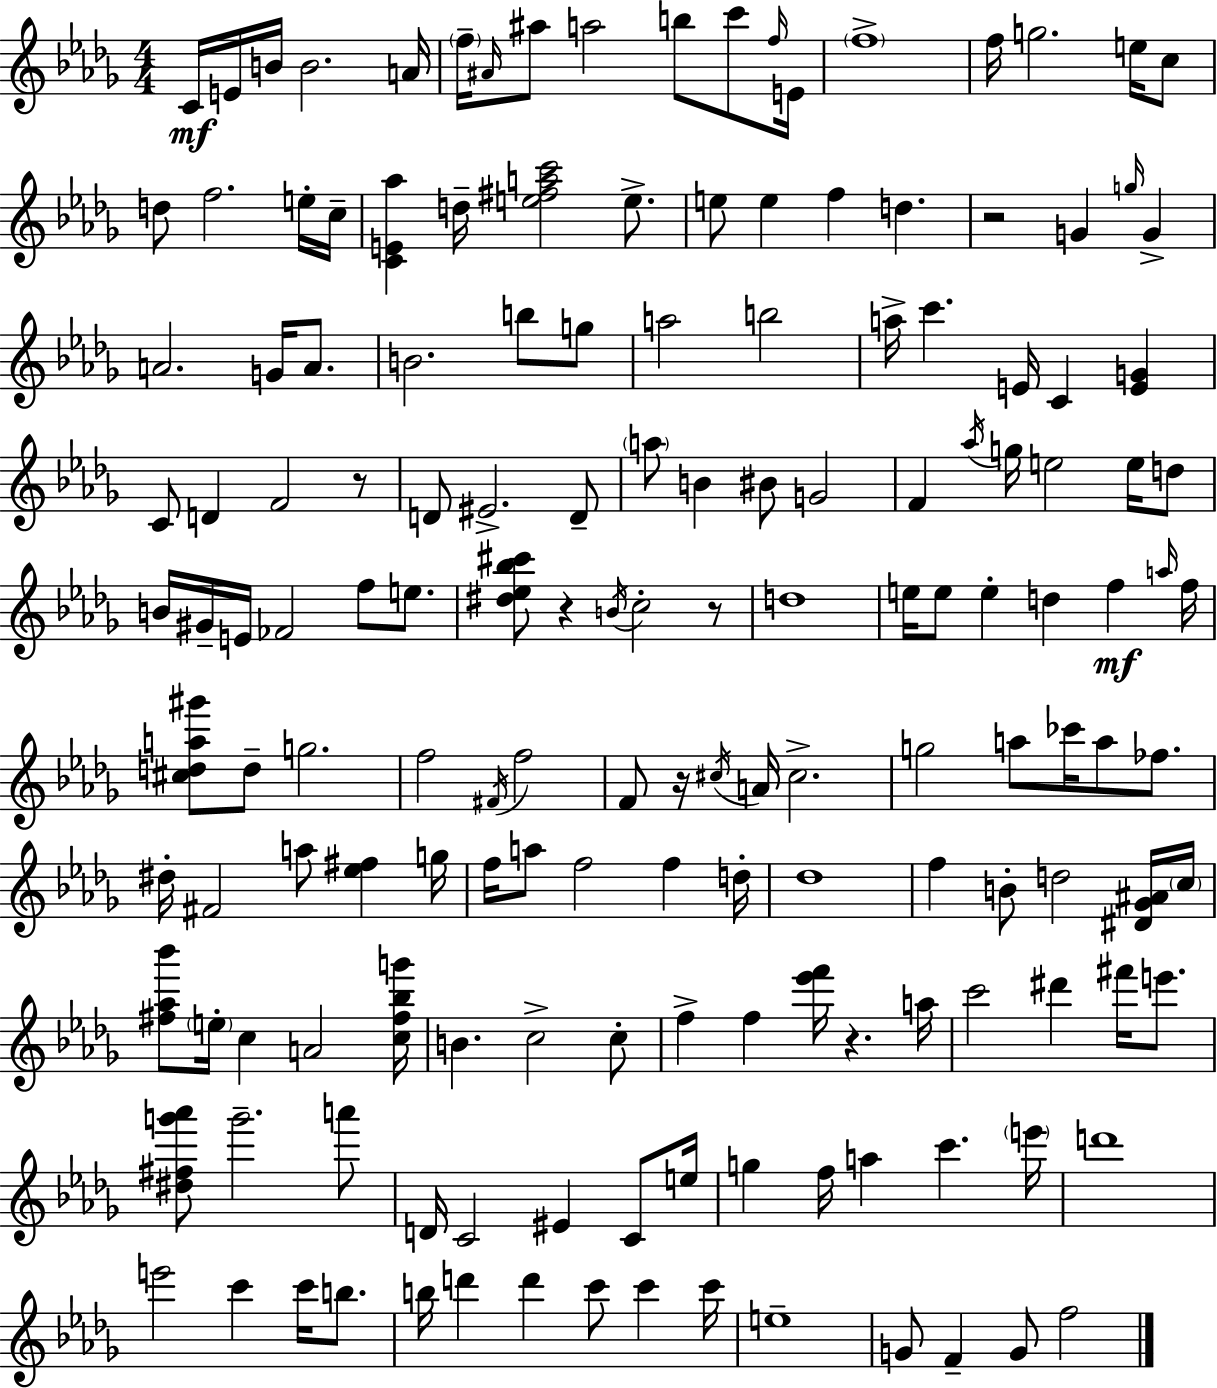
X:1
T:
M:4/4
L:1/8
K:Bbm
!mf!C/2 =E/2 =B/2 =B6 =A/2 | !tenuto!f/2 {^A/2} ^a =a4 =b c' {f/2} =E/2 | !accent!f8 | f/2 =g6 =e/2 c |
=d f6 .=e/2 !tenuto!c/2 | [C=Ea]2 !tenuto!=d/2 [=e^f=ac']4 !accent!=e3/2 | =e =e2 f2 =d3 | z4 =G2 {=g/2} !accent!=G2 |
=A6 =G/2 =A3/2 | =B6 =b =g | =a4 =b4 | !accent!=a/2 c'3 =E/2 C2 [=E=G]2 |
C =D2 F4 z | =D !accent!^E6 !tenuto!=D | =a =B2 ^B =G4 | F2 {/a/2} =g/2 =e4 =e/2 =d |
=B/2 !tenuto!^G/2 =E/2 _F4 =f =e3/2 | [^deb^c'] z2 {/=B/2} .=c4 z | =d8 | =e/2 =e .=e2 =d2 !mf!f2 {=a/2} f/2 |
[^c=d=a^g'] !tenuto!=d =g6 | f4 {/^F/2} =f4 | F z/2 {/^c/2} =A/2 !accent!^c6 | =g4 =a _c'/2 =a _f3/2 |
.^d/2 ^F4 =a [e^f]2 =g/2 | f/2 =a f4 f2 .=d/2 | d8 | f2 .=B =d4 [^DG^A]/2 c/2 |
[^fab'] .=e/2 c2 =A4 [c^fb=g']/2 | =B3 !accent!c4 .c | !accent!f2 f2 [e'f']/2 z3 =a/2 | c'4 ^d'2 ^f'/2 =e'3/2 |
[^d^f=g'a'] !tenuto!=g'6 =a' | =D/2 C4 ^E2 C =e/2 | =g2 f/2 =a2 c'3 =e'/2 | =d'8 |
=e'4 c'2 c'/2 =b3/2 | =b/2 =d'2 =d'2 c' c'2 c'/2 | !tenuto!=e8 | =G !tenuto!F2 =G f4 |]